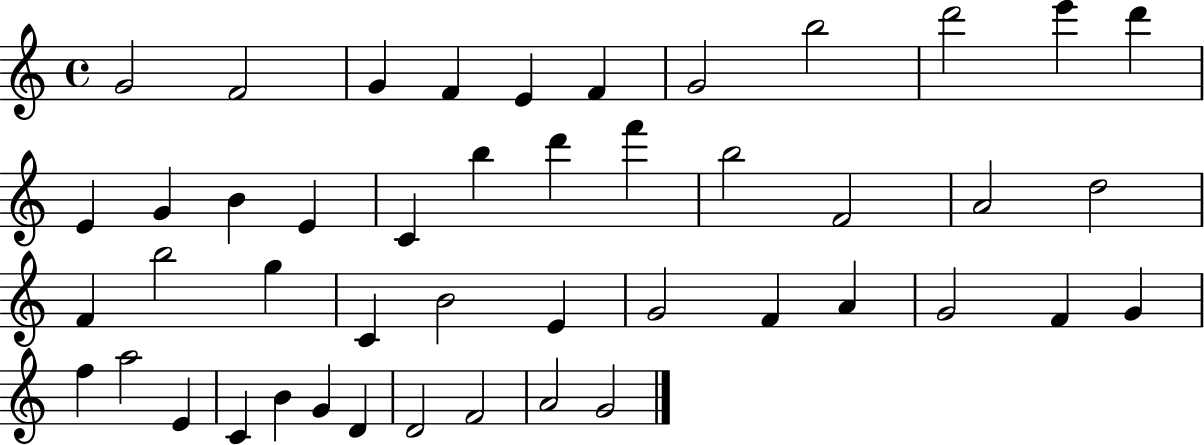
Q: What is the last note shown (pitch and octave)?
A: G4